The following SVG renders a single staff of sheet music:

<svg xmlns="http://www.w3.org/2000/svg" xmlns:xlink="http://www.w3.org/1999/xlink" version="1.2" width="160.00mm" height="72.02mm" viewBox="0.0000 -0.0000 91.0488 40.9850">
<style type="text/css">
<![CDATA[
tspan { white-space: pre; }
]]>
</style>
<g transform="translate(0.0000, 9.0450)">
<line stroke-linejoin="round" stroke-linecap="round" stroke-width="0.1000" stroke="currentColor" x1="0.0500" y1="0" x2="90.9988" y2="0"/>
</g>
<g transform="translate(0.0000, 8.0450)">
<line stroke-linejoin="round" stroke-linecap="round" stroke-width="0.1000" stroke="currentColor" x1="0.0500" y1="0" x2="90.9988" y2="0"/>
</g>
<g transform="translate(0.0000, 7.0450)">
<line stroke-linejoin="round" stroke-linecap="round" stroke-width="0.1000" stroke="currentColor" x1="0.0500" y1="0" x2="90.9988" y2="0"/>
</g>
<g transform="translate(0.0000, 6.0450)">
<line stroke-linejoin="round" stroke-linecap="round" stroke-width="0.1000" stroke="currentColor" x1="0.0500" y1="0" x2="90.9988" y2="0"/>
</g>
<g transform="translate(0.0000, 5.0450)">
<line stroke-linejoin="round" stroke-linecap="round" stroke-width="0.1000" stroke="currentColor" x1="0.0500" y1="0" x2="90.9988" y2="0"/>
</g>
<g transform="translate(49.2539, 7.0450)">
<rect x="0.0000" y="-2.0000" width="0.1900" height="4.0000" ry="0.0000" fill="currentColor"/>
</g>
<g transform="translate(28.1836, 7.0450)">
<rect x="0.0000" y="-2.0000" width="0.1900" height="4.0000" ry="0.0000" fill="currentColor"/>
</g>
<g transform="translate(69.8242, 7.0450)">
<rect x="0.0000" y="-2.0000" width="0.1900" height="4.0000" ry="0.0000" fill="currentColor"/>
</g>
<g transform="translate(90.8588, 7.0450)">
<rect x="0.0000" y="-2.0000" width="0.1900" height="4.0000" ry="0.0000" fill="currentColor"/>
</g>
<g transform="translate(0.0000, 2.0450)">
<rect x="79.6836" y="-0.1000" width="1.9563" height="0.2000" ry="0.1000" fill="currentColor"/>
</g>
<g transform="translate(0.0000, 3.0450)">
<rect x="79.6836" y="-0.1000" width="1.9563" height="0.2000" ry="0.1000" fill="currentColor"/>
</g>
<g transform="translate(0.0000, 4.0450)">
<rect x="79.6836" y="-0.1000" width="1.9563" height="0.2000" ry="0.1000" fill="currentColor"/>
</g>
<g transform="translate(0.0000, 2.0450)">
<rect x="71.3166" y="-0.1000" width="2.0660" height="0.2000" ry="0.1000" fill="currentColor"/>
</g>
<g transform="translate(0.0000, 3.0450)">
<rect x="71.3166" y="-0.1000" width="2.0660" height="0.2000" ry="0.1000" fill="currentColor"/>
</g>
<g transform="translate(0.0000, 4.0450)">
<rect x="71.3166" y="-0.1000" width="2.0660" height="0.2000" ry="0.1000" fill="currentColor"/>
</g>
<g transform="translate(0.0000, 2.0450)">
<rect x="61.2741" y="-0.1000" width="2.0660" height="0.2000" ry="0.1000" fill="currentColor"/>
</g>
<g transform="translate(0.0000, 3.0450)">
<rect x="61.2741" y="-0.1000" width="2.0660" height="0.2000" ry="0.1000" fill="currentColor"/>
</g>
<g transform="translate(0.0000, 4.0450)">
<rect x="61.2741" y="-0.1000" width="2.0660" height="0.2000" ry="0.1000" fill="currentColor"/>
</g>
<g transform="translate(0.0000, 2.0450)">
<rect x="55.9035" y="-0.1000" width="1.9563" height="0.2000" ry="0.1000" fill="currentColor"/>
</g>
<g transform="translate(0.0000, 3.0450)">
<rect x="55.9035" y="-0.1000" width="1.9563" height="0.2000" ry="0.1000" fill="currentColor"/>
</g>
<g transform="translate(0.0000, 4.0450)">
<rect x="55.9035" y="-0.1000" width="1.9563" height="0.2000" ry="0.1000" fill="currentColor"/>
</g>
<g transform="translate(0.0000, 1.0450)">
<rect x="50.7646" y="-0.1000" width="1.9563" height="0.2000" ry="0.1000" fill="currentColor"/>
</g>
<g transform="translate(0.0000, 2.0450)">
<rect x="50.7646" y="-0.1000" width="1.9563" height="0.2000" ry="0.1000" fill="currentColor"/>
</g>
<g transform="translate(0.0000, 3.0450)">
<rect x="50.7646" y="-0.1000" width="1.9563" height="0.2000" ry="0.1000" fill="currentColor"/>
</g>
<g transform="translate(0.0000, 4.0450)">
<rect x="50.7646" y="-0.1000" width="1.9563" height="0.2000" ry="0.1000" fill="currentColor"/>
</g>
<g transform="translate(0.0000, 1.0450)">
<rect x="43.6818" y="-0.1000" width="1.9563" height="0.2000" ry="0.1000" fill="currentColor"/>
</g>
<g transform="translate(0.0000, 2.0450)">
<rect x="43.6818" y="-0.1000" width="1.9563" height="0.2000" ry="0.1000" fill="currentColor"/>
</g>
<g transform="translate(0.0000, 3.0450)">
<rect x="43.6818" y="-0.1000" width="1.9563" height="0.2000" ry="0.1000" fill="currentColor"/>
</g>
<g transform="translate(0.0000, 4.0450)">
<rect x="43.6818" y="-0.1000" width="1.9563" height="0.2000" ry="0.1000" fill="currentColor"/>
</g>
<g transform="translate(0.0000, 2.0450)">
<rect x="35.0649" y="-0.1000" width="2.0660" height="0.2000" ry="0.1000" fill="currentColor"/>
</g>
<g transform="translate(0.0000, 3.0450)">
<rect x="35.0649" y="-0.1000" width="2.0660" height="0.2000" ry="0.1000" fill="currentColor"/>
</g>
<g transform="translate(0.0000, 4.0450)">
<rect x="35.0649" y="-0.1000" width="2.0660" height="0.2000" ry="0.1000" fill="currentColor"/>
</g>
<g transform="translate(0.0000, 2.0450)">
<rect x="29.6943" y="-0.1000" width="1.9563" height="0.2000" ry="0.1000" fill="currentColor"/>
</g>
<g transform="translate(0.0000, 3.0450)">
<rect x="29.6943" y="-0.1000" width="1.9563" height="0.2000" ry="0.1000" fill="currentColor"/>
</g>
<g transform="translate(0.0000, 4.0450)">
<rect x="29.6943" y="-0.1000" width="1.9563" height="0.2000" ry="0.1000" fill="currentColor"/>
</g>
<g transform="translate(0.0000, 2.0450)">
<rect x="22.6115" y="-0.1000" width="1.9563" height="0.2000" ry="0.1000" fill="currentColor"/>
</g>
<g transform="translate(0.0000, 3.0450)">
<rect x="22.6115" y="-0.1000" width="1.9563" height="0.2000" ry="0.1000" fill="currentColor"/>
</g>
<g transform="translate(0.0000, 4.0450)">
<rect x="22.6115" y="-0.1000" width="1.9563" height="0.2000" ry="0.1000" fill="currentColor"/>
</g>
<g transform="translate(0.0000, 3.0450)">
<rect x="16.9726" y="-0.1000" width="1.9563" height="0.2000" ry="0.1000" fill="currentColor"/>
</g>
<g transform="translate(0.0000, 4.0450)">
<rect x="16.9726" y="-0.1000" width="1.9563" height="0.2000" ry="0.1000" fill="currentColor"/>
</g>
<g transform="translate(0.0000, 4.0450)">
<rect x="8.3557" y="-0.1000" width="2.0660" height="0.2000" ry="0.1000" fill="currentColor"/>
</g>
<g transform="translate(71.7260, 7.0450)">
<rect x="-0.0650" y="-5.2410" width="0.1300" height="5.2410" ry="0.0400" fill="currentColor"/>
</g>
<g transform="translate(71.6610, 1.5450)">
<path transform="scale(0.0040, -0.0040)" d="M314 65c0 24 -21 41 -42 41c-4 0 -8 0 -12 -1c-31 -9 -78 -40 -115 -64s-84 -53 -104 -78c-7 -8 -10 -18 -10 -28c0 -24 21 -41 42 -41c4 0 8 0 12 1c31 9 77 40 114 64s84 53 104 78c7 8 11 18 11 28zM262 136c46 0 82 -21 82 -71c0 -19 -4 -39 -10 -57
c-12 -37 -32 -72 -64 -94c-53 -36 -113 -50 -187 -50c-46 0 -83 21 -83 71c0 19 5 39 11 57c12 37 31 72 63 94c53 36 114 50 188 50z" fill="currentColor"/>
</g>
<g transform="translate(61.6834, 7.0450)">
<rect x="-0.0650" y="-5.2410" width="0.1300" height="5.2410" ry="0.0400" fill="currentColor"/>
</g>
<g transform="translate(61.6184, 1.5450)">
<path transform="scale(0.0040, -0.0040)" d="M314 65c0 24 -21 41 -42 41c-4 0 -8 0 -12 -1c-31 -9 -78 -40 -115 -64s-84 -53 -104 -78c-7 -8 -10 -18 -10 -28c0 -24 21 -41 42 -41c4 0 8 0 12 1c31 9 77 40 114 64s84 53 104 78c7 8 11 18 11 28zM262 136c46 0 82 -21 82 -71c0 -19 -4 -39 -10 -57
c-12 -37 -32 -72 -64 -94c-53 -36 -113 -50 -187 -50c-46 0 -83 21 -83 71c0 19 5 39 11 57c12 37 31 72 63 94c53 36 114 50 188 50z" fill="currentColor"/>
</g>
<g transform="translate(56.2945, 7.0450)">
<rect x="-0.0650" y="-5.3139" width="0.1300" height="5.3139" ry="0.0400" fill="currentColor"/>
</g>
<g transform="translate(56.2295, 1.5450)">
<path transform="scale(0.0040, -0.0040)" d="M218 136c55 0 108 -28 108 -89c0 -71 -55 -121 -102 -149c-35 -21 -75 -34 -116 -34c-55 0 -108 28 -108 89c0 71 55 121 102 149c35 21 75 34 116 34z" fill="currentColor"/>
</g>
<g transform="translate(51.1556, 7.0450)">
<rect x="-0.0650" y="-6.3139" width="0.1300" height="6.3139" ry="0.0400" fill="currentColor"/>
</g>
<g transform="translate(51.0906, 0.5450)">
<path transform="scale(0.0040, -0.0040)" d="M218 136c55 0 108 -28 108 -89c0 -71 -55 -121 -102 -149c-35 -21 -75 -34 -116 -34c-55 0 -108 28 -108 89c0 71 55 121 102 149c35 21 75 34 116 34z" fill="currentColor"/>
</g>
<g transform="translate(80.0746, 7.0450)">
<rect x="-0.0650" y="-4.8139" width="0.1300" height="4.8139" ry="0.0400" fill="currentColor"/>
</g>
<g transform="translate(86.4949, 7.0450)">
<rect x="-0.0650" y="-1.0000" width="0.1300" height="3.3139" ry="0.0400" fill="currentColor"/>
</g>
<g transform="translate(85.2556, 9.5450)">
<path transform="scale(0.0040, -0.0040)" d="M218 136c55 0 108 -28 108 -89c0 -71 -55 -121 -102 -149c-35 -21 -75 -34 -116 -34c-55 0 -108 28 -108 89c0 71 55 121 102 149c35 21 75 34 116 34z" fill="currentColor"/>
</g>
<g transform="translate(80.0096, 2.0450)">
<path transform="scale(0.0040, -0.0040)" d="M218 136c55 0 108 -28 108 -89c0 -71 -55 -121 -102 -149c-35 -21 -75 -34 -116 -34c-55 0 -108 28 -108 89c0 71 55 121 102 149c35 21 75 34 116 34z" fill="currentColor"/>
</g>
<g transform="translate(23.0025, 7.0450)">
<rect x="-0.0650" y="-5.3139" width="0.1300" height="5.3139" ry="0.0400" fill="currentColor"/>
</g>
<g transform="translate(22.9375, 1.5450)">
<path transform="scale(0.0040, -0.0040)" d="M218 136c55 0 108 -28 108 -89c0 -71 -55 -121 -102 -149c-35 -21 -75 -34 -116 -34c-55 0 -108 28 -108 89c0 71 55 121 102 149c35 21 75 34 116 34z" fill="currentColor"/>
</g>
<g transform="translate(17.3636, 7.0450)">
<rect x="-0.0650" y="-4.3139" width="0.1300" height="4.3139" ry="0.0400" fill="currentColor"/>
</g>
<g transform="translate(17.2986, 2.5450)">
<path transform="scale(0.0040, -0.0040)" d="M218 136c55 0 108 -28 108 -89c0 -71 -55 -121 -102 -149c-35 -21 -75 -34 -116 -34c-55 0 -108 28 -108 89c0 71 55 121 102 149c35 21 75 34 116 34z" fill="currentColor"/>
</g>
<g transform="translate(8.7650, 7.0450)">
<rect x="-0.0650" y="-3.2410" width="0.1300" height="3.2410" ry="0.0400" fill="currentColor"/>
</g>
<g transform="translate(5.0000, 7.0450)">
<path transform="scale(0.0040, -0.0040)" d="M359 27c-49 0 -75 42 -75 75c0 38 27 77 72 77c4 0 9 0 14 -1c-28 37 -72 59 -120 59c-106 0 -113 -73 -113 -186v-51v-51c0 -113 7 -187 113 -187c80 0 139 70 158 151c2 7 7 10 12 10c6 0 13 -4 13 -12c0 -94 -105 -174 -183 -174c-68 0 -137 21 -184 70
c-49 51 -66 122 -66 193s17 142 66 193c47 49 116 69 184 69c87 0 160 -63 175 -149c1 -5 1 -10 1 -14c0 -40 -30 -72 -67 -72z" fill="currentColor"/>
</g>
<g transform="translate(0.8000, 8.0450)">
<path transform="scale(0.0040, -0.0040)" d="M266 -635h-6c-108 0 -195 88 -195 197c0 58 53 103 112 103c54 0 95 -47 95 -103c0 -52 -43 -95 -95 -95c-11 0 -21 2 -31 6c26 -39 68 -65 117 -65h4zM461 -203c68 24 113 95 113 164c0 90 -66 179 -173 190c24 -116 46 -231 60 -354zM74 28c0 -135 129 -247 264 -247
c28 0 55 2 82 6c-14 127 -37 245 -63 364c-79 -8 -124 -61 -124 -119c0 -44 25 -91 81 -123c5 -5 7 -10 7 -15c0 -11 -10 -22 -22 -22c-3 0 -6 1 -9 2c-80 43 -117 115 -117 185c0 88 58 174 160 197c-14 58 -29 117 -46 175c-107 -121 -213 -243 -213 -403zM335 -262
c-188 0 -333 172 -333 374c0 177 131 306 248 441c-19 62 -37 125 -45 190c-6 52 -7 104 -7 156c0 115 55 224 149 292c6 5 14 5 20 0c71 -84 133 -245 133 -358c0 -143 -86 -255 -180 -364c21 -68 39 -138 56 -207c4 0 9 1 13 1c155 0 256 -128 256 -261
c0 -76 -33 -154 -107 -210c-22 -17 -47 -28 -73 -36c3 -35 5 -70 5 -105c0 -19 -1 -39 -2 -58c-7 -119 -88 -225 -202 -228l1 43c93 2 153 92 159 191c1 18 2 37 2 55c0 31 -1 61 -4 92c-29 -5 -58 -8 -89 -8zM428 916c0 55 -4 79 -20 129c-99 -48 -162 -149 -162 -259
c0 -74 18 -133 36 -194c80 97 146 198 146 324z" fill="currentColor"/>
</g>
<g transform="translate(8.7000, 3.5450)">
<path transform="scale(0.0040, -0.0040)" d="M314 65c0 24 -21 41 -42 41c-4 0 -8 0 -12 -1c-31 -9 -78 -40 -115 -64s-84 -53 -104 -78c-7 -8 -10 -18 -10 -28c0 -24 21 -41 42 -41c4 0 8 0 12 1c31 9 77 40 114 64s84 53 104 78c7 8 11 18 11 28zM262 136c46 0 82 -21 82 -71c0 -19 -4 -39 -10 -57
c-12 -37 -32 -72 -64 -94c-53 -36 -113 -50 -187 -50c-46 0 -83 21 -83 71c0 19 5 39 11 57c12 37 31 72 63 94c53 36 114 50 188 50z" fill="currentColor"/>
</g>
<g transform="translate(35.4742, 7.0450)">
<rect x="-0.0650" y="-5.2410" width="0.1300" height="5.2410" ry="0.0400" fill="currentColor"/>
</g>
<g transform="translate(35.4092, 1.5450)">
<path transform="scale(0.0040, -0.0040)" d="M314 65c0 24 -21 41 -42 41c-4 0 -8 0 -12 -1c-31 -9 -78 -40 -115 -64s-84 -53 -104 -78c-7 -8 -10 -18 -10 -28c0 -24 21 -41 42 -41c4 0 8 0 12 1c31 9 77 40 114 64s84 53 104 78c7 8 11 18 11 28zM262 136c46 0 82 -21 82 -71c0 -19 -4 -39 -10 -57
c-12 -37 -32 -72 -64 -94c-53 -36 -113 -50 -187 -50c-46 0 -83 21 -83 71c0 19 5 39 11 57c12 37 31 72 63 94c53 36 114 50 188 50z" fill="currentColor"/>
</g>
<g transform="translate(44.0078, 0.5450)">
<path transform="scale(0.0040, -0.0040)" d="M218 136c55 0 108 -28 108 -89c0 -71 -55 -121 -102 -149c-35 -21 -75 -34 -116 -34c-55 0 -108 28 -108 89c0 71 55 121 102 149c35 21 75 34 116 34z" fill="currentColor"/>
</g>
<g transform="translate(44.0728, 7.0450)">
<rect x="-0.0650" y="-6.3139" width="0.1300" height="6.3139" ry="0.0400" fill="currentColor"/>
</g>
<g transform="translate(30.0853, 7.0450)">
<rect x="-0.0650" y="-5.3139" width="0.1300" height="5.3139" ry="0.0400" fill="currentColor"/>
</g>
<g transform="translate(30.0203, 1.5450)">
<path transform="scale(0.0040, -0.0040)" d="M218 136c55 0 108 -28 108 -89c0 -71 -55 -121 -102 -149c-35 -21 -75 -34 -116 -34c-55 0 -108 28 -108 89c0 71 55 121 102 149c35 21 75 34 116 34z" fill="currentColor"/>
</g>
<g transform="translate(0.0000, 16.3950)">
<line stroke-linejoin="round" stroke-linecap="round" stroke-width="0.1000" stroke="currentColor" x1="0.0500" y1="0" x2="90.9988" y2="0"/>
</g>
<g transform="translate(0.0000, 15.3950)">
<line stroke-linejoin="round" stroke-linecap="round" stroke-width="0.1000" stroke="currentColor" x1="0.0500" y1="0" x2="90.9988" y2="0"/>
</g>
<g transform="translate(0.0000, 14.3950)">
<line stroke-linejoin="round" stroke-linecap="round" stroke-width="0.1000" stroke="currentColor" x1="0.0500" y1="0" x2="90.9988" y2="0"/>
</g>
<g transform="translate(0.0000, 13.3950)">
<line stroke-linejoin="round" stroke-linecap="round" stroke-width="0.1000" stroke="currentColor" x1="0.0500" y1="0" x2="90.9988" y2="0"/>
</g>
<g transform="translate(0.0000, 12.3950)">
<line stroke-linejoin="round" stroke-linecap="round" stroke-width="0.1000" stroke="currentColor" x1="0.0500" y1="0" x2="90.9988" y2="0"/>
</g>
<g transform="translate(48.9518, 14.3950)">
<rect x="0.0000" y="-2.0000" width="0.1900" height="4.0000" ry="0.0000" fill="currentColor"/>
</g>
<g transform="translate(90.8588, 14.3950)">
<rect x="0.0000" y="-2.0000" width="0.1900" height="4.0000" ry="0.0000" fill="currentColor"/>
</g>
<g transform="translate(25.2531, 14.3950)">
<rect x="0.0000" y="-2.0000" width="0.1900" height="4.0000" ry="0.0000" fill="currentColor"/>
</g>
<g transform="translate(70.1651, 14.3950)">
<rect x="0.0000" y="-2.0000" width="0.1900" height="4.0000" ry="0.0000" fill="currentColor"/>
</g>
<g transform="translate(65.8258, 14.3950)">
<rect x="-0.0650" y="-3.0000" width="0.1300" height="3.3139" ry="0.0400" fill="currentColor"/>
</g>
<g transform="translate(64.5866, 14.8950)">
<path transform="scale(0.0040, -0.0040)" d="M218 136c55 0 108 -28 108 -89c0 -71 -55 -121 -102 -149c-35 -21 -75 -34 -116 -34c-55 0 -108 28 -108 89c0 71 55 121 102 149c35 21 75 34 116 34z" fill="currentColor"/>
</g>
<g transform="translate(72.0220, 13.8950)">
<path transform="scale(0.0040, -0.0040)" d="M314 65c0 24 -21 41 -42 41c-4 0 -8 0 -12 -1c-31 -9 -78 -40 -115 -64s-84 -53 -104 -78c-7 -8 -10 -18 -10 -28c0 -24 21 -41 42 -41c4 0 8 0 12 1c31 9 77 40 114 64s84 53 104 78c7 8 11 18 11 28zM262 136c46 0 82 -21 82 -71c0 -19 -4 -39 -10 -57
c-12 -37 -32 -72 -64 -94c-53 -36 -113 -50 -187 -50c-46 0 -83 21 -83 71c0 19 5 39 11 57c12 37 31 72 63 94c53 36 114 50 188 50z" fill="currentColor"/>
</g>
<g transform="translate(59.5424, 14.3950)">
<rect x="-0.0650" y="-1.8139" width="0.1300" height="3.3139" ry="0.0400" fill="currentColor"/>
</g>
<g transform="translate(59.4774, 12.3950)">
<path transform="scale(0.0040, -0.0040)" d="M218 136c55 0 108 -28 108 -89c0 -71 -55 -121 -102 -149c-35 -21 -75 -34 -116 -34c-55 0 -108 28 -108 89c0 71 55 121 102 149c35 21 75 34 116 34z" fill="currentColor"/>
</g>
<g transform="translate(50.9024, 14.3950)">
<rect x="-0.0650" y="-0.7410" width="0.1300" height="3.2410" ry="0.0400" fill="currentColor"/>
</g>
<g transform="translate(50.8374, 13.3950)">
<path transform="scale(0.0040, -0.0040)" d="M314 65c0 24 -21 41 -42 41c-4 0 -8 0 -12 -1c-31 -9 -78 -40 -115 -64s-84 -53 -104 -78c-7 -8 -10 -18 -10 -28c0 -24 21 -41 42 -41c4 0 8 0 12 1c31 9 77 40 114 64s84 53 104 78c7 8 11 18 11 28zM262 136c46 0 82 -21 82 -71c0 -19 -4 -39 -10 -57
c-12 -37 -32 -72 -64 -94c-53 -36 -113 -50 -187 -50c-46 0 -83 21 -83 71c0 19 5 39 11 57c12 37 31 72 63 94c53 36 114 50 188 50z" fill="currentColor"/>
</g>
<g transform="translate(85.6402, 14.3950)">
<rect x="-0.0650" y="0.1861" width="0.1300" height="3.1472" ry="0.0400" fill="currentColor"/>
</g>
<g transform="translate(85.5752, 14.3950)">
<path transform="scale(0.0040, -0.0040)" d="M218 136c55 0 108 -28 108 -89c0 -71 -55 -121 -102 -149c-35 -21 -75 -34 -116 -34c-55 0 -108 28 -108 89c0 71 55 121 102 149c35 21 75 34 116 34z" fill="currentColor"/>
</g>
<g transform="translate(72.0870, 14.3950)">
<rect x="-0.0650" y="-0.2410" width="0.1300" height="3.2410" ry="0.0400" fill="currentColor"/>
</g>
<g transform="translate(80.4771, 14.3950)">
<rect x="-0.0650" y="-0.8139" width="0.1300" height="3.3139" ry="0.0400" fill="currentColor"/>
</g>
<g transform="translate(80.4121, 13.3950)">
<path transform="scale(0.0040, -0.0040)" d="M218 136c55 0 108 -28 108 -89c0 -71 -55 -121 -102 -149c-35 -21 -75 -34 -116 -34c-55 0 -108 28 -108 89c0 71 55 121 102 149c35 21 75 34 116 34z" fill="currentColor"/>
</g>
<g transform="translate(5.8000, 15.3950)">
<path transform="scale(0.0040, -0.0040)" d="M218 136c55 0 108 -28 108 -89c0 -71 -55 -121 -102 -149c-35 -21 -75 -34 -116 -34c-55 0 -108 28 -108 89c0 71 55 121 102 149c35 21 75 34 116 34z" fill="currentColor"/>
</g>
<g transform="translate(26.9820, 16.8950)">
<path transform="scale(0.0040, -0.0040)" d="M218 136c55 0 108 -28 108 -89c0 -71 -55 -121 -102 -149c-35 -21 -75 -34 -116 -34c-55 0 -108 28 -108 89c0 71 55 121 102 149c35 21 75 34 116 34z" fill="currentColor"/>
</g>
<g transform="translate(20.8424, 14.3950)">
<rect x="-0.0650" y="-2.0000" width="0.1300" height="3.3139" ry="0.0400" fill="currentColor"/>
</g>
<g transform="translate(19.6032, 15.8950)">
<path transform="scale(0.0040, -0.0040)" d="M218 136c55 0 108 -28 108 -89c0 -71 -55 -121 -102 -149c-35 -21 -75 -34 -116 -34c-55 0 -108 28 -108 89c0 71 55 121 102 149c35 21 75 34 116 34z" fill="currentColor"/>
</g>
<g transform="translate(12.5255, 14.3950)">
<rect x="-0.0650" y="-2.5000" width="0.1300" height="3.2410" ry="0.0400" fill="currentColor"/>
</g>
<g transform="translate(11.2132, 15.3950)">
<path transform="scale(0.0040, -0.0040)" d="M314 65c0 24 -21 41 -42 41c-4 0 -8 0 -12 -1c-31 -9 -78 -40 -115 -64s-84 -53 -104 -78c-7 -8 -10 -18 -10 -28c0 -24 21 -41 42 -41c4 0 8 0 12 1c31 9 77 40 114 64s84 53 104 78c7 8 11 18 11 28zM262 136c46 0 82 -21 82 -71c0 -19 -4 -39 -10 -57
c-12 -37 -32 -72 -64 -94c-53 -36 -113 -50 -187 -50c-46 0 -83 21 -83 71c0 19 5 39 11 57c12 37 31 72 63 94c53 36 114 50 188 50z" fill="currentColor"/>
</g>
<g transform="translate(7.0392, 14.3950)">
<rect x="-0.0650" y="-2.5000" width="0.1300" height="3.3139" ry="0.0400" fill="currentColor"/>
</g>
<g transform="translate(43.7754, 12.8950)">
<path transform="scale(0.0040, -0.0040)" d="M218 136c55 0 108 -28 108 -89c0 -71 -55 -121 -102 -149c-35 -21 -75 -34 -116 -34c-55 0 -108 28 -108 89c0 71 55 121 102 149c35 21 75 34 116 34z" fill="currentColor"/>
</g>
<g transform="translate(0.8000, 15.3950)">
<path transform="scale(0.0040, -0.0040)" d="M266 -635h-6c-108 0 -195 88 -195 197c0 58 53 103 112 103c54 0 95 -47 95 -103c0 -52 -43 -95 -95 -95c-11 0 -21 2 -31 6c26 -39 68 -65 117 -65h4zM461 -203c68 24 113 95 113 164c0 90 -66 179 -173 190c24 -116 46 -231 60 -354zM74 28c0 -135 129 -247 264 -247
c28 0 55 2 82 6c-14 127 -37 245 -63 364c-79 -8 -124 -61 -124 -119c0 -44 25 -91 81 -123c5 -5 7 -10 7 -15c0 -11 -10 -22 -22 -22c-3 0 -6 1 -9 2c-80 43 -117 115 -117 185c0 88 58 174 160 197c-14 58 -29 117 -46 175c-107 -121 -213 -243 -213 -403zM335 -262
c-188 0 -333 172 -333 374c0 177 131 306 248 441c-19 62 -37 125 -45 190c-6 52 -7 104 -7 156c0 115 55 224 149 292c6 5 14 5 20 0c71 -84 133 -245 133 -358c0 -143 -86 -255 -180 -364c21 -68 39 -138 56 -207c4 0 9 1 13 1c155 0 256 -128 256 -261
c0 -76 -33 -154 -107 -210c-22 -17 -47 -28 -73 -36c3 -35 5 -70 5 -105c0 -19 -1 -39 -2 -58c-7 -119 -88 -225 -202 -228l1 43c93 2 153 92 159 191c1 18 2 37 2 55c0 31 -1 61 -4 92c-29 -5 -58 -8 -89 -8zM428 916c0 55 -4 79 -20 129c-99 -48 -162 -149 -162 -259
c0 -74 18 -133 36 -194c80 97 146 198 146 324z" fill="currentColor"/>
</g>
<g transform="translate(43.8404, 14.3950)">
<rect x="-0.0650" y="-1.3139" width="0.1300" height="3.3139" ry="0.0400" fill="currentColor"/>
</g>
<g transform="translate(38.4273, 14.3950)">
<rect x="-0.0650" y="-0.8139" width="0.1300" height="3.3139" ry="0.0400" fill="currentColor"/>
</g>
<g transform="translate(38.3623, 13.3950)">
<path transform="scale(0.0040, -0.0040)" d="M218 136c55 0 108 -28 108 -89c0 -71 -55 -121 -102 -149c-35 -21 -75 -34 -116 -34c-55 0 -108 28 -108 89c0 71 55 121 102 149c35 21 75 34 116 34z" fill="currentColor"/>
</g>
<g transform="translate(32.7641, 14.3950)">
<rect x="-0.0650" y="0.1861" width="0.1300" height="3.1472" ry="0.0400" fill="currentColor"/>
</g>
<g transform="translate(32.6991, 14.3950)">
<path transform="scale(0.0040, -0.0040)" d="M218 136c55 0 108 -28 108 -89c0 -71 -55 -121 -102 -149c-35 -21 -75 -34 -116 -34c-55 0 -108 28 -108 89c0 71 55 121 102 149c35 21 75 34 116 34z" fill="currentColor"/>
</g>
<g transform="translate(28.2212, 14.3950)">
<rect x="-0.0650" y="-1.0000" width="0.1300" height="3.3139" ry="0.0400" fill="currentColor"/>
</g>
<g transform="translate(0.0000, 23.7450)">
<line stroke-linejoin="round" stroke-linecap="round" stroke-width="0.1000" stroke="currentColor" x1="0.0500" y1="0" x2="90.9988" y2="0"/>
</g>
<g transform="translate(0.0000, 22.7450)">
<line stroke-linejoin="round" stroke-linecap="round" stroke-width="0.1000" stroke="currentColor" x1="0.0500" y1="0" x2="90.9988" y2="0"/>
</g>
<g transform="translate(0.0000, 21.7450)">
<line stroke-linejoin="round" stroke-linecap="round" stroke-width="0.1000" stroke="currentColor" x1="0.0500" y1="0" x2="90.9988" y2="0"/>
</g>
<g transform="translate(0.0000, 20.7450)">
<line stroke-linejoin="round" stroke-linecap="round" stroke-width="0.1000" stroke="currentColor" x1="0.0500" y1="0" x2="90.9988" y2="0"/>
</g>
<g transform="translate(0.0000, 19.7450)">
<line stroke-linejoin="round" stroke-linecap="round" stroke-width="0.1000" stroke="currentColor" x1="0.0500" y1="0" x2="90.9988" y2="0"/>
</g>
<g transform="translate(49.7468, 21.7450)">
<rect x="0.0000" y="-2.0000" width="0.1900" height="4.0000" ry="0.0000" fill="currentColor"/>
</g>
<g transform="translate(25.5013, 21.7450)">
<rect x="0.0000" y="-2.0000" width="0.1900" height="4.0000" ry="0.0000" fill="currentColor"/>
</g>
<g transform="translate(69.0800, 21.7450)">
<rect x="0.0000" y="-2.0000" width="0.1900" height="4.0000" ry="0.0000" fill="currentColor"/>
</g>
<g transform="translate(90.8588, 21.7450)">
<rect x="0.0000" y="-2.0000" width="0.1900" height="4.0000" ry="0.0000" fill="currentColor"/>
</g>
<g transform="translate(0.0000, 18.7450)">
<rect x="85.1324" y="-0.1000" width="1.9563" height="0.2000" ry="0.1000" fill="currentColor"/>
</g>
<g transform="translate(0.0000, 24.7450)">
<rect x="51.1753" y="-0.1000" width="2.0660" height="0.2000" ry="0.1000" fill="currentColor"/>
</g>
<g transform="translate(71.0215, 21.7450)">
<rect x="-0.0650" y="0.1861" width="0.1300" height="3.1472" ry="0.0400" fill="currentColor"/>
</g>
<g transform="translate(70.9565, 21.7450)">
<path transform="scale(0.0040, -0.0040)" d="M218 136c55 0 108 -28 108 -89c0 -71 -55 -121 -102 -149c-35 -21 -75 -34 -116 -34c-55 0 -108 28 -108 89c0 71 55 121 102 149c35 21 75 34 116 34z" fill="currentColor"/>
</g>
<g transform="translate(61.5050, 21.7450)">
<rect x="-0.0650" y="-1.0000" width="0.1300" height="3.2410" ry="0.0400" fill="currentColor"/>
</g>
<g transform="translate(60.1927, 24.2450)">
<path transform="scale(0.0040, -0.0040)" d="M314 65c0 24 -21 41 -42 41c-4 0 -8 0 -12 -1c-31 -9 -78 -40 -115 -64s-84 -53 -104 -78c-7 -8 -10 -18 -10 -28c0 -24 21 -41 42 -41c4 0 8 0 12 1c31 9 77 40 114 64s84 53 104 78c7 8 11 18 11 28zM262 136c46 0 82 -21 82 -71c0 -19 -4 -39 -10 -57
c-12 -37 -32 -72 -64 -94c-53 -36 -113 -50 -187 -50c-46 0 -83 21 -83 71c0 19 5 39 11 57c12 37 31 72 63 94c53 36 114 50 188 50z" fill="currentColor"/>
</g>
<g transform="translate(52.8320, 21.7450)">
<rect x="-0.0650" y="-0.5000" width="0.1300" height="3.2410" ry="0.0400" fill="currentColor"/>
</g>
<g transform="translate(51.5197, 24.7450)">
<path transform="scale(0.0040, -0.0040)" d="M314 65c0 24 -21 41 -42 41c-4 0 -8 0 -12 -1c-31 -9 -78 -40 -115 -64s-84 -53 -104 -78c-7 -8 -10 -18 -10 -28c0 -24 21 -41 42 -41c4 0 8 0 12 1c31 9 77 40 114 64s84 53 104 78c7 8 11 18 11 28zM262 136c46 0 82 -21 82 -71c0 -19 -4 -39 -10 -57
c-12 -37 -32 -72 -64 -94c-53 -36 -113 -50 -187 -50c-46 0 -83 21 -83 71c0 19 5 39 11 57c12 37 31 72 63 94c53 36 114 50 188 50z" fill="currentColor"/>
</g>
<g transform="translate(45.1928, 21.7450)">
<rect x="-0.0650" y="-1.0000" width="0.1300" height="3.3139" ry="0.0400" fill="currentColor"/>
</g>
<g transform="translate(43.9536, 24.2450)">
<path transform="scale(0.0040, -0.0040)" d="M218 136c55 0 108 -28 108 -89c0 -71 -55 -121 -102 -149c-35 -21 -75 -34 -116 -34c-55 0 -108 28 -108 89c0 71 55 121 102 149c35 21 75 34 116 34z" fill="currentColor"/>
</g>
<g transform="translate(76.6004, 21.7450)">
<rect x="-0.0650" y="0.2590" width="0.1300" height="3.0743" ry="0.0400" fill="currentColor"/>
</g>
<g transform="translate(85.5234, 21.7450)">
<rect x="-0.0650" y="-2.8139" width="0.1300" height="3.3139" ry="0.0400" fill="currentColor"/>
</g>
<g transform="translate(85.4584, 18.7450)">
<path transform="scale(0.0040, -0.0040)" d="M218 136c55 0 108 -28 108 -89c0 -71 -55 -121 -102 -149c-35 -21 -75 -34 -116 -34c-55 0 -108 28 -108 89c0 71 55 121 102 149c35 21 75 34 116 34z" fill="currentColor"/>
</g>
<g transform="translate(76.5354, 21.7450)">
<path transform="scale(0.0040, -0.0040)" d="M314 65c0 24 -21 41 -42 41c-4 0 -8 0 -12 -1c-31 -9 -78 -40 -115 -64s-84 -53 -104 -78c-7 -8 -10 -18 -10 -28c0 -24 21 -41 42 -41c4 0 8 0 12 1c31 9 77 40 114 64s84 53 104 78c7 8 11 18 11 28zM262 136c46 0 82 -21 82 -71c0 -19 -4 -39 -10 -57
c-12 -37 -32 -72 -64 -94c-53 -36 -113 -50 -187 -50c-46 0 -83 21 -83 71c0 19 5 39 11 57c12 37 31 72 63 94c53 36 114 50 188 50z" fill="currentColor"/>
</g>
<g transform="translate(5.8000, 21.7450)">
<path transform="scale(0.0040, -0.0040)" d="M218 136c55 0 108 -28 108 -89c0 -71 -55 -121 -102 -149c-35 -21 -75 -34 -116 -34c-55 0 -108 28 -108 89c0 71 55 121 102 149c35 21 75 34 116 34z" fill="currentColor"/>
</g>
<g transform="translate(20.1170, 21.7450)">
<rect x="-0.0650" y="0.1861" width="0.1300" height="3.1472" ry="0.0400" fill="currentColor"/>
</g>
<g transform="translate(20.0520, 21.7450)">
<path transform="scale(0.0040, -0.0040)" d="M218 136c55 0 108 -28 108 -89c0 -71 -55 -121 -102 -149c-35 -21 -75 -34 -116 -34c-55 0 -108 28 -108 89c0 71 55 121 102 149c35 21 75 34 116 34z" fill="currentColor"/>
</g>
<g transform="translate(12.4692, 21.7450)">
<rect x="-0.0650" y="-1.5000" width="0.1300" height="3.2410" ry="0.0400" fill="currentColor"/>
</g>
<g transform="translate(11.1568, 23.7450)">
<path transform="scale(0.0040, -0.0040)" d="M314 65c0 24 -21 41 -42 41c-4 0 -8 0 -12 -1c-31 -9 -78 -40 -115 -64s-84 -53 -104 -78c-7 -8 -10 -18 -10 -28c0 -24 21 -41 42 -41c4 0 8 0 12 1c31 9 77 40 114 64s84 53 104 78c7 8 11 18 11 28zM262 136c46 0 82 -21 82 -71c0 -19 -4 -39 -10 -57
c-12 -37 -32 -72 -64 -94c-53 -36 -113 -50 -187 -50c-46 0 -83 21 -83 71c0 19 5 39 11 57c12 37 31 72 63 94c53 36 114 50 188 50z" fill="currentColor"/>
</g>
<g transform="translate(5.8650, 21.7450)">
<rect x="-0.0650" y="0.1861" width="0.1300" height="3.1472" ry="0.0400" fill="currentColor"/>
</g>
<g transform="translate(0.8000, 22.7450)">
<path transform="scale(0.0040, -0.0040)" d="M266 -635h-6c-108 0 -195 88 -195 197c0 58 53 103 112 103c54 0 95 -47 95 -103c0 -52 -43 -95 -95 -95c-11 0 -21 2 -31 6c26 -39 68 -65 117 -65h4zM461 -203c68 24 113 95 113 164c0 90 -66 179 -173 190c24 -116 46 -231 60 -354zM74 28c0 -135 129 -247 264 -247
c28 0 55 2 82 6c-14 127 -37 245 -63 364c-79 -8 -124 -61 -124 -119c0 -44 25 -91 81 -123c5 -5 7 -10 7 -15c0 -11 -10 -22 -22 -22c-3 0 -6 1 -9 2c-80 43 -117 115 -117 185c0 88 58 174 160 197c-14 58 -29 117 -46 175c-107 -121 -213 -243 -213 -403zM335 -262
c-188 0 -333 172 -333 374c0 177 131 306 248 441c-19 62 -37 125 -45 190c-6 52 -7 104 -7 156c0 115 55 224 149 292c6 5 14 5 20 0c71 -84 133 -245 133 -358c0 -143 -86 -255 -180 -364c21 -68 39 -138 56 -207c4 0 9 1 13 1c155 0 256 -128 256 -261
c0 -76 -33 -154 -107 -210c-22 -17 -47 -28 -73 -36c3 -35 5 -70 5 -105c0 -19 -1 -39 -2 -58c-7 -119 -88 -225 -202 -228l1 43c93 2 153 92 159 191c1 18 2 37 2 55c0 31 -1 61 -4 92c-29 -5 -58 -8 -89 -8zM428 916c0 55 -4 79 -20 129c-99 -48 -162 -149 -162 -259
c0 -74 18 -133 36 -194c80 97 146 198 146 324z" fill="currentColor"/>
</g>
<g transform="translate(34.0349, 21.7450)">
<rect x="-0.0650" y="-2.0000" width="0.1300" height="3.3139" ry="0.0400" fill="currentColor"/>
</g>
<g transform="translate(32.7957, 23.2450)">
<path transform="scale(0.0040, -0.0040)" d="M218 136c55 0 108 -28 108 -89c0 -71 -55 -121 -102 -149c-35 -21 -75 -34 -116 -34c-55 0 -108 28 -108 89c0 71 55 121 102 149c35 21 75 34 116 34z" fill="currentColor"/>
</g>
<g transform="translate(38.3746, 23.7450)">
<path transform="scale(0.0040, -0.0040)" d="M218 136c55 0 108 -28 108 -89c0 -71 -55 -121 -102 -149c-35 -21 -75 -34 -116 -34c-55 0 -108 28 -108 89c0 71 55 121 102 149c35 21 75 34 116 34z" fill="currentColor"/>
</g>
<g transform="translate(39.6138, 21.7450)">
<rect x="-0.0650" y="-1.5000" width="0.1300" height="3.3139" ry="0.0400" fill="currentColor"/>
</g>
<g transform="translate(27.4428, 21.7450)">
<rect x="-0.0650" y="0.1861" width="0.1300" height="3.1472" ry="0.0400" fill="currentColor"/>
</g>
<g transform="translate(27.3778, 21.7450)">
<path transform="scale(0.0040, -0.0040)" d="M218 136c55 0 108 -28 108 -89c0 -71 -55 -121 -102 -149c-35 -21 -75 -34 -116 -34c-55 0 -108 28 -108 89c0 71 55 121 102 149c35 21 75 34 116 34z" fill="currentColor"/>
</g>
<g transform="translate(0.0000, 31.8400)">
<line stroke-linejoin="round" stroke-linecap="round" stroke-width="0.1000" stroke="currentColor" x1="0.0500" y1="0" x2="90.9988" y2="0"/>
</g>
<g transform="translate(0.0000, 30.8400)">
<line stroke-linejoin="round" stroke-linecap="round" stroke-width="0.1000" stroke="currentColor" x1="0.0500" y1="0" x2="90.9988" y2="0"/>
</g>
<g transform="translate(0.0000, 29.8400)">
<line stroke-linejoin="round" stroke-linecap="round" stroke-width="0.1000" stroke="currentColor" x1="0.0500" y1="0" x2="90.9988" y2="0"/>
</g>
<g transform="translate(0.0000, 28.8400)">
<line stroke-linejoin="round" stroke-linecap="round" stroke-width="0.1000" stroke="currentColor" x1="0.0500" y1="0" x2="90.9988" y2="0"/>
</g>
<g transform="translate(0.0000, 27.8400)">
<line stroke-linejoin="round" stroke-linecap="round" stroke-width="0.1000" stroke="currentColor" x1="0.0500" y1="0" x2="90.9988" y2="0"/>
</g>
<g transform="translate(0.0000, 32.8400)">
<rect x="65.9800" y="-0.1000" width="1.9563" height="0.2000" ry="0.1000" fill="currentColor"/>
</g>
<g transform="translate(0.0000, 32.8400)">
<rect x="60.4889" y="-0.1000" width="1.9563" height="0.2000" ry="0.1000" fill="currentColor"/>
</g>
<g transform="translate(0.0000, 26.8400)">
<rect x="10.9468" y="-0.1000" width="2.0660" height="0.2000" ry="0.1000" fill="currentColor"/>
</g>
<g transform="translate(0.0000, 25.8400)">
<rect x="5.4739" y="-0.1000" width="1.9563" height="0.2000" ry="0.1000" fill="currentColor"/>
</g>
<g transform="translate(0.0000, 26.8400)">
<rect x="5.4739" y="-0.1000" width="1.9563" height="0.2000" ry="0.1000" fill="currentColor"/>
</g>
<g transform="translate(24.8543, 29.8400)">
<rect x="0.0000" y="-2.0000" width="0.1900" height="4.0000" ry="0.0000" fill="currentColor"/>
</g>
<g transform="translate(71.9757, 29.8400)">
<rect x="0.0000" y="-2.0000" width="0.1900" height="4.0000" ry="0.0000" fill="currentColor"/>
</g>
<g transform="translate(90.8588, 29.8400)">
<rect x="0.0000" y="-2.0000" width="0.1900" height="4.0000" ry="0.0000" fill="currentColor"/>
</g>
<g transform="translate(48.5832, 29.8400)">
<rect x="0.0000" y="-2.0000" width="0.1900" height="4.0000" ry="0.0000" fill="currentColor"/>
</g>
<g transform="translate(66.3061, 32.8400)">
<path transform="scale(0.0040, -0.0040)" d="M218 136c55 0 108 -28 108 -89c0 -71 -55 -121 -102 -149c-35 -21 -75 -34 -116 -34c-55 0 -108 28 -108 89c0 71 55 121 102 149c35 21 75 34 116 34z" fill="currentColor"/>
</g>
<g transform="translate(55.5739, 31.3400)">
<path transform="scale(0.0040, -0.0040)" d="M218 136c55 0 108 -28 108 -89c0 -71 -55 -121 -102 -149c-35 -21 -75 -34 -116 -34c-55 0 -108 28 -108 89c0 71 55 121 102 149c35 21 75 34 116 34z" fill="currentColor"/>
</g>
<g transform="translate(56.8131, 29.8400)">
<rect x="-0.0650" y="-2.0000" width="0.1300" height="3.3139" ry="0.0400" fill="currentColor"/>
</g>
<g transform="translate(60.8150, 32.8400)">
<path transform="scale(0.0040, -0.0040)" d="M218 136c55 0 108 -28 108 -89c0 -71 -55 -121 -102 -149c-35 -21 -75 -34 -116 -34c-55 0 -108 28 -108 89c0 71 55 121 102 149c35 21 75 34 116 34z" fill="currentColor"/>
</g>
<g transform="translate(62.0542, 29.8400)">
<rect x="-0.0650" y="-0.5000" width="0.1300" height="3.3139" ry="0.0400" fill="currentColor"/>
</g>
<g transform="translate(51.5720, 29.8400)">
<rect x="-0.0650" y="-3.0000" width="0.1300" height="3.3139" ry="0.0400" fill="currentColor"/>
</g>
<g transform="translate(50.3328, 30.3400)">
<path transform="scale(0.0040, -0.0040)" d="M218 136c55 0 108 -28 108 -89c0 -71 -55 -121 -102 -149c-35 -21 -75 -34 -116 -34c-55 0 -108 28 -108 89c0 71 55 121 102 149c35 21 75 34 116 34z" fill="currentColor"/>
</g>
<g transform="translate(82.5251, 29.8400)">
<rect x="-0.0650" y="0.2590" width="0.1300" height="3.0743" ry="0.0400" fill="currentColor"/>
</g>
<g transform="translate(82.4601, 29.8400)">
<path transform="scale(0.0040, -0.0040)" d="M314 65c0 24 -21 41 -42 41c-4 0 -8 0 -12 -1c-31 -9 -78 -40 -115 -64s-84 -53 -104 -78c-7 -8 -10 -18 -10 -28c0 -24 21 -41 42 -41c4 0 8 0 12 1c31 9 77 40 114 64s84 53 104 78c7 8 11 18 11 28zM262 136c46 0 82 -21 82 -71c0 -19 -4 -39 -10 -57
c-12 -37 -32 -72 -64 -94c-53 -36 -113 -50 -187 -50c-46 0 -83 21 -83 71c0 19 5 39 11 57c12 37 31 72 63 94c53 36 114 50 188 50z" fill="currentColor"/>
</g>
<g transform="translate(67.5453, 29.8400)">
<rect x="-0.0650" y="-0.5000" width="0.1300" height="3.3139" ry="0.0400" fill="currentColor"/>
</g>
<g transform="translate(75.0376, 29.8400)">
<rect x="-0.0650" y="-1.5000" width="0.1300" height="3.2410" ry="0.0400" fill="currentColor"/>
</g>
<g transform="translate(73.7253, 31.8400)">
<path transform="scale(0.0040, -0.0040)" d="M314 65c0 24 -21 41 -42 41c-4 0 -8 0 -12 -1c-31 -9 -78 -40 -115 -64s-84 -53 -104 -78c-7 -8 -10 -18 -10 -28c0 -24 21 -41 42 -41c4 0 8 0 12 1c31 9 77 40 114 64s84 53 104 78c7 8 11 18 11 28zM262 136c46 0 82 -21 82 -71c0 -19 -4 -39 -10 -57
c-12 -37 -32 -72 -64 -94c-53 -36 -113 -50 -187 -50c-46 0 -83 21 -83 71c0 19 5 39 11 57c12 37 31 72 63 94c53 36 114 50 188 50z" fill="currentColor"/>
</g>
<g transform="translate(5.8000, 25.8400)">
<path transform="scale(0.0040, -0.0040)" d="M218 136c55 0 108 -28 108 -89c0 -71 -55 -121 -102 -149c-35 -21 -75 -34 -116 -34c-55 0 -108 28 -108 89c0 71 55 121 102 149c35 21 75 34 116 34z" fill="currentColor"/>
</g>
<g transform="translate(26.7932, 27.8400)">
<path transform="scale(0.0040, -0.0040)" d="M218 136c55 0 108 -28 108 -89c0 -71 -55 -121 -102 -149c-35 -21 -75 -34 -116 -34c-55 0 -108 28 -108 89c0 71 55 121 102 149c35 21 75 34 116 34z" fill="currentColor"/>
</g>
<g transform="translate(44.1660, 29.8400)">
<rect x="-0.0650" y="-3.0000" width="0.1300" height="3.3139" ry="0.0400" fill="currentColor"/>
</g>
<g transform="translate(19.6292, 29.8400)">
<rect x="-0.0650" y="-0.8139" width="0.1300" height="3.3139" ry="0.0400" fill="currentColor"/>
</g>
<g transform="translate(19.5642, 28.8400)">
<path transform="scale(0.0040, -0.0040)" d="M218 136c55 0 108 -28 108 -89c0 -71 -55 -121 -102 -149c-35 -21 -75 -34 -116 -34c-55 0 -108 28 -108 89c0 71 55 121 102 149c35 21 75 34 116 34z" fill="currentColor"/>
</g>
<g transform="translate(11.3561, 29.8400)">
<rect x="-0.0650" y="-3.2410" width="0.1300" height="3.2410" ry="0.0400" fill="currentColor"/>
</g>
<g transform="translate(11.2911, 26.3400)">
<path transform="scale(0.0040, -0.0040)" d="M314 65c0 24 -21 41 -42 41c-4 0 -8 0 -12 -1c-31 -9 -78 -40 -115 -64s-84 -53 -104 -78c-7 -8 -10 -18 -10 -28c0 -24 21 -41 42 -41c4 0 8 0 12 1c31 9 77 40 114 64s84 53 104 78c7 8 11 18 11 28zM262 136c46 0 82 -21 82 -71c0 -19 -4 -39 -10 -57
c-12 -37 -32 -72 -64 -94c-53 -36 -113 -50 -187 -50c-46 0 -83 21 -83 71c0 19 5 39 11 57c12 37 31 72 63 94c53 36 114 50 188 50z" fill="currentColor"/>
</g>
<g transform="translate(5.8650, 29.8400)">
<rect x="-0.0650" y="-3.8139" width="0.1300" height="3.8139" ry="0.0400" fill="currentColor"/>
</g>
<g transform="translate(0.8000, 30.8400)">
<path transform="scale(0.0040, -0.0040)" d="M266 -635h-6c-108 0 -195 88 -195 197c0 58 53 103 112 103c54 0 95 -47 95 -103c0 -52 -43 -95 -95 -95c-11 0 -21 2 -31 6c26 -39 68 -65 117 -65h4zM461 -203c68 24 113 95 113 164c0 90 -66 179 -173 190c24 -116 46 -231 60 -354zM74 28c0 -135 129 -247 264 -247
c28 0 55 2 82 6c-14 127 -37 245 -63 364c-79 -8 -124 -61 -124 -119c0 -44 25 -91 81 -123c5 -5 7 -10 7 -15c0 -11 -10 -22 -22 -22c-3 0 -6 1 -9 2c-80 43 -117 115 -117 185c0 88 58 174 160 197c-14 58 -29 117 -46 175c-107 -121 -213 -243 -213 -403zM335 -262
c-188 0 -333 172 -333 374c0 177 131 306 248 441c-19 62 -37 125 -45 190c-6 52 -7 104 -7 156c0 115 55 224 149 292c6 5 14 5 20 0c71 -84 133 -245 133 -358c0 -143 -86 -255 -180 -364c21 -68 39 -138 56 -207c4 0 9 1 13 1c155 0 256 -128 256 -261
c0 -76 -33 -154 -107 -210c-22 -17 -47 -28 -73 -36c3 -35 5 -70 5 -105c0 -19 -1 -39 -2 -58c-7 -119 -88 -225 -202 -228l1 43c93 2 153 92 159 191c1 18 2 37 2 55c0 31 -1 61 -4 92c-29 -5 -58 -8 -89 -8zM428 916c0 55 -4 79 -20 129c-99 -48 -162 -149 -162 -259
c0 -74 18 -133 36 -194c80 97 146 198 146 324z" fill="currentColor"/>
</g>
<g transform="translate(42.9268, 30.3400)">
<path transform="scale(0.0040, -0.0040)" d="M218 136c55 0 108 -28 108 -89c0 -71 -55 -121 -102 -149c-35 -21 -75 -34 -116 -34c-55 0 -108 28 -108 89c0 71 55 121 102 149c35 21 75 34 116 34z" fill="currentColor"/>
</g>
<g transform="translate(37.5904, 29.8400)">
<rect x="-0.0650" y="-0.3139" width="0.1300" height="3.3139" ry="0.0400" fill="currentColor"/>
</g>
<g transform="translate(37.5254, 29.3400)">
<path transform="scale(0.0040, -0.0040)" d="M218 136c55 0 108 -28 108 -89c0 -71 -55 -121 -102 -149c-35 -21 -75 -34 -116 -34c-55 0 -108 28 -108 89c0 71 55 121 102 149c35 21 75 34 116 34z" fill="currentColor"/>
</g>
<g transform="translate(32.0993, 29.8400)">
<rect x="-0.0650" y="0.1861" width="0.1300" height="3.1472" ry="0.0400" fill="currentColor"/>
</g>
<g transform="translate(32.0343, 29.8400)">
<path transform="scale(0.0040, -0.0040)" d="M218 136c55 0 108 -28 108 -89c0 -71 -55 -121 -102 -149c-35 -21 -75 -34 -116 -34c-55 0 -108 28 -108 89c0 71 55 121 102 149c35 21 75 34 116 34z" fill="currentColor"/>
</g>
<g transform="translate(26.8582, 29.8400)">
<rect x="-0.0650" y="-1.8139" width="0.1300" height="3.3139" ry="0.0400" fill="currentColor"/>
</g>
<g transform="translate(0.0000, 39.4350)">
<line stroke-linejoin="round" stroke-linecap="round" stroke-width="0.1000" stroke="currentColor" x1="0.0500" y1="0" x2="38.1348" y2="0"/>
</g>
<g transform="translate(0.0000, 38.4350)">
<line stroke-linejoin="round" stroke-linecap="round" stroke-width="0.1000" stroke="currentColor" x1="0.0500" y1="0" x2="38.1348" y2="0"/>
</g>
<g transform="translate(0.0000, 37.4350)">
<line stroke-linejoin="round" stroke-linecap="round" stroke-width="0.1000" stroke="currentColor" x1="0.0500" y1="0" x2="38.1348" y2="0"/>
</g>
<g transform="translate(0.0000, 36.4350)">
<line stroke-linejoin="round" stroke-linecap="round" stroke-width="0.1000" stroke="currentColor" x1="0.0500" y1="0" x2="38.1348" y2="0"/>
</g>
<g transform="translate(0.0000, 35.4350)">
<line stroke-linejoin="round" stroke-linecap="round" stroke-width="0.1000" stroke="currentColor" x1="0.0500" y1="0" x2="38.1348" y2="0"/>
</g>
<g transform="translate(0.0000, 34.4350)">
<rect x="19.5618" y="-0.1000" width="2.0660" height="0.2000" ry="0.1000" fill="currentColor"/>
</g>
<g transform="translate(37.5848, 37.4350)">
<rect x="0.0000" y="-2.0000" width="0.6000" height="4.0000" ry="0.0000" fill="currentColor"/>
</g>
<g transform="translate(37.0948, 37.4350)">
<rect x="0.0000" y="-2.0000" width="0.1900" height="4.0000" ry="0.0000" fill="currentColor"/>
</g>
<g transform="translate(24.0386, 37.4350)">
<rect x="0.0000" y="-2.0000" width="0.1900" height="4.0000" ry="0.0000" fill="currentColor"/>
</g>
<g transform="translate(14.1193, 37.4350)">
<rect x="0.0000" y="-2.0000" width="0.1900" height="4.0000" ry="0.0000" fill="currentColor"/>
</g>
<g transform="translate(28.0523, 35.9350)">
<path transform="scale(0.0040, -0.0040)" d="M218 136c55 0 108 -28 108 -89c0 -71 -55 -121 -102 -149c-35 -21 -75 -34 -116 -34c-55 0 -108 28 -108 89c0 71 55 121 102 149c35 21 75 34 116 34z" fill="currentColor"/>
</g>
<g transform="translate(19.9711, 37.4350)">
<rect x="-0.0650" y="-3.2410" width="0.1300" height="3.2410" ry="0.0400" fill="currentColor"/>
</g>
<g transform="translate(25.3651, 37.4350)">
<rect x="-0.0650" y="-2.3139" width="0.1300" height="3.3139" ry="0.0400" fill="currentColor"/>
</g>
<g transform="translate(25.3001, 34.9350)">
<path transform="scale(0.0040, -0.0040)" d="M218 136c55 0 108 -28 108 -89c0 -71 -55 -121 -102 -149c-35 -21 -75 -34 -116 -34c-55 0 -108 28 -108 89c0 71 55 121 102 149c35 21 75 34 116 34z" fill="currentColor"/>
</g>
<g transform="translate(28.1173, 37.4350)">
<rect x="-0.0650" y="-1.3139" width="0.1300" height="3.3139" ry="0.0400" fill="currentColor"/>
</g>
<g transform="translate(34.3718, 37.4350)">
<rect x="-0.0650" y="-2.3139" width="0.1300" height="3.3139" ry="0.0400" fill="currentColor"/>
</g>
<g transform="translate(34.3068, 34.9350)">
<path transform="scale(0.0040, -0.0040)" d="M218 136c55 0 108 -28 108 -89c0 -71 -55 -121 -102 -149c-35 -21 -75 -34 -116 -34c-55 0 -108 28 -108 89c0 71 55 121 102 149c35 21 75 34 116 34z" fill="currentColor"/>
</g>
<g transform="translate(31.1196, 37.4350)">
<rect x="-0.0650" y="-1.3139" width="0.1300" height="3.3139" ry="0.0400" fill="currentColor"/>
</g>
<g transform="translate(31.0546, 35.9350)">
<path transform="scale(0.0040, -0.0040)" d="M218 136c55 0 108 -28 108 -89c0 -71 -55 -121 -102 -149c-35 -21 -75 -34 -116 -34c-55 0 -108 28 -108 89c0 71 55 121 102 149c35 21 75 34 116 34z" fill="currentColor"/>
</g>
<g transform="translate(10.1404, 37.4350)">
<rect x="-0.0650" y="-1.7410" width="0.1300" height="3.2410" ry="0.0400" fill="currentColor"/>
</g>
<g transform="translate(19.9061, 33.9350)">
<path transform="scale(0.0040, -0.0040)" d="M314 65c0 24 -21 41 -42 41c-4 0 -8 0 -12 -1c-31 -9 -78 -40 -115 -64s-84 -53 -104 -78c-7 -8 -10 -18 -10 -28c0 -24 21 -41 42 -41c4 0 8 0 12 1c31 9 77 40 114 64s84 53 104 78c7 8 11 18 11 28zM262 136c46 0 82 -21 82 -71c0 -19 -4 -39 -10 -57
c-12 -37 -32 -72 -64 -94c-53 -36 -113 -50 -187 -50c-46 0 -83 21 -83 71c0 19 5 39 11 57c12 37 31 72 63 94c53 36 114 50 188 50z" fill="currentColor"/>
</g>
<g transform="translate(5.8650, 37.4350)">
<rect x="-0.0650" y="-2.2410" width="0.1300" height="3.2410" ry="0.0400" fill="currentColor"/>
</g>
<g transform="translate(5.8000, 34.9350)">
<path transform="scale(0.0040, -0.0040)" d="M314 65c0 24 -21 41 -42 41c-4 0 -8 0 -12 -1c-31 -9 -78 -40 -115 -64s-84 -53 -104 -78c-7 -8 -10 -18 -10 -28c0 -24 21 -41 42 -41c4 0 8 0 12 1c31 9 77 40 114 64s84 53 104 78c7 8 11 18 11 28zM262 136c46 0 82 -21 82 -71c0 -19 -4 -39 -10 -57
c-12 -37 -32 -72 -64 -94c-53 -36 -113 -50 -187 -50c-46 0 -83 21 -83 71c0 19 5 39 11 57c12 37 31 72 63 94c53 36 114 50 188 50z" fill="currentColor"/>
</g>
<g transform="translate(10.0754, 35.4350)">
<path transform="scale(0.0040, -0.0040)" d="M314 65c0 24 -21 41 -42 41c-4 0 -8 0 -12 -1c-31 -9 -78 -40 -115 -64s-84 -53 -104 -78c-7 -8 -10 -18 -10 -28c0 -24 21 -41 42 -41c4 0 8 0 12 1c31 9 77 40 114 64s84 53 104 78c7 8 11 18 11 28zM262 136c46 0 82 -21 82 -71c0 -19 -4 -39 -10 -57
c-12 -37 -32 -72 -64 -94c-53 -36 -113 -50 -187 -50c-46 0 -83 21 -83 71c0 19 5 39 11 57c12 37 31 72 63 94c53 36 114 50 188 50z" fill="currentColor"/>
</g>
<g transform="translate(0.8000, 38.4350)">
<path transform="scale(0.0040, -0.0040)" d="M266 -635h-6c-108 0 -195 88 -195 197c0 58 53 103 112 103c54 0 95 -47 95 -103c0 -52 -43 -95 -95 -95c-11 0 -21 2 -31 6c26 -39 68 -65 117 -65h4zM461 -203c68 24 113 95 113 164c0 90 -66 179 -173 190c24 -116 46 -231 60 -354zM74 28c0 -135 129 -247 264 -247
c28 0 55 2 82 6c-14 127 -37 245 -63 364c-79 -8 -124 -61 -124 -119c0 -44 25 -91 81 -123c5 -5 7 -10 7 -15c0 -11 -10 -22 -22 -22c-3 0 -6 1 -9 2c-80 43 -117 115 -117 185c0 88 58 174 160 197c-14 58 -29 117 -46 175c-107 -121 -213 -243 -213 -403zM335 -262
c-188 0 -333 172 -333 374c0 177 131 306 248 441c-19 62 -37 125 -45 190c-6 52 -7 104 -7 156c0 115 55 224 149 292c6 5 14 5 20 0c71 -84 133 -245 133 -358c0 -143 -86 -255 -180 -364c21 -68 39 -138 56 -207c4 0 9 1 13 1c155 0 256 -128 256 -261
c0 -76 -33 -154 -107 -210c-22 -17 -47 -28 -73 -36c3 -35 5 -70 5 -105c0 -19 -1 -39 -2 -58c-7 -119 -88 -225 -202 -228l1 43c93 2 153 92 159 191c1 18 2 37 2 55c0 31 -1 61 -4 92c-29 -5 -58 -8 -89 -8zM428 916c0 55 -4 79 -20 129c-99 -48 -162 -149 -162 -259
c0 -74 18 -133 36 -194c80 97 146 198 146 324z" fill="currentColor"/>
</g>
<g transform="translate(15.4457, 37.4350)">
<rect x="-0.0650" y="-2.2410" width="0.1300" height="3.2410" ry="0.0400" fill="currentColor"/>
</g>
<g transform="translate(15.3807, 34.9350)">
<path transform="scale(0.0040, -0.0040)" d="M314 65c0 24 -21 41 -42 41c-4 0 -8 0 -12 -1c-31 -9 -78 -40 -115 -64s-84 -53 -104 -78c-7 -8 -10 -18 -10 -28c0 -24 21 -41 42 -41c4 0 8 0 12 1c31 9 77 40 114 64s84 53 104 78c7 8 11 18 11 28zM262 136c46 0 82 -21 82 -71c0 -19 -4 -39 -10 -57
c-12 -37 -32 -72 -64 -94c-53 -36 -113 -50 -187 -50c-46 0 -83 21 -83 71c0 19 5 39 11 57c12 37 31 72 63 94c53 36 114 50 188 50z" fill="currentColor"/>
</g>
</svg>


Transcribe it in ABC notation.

X:1
T:
M:C
L:1/8
K:C
b4 d'2 f'2 | f'2 f'4 a'2 | a'2 f'2 f'4 | f'4 e'2 D2 |
G2 G4 F2 | D2 B2 d2 e2 | d4 f2 A2 | c4 d2 B2 |
B2 E4 B2 | B2 F2 E2 D2 | C4 D4 | B2 B4 a2 |
c'2 b4 d2 | f2 B2 c2 A2 | A2 F2 C2 C2 | E4 B4 |
g4 f4 | g4 b4 | g2 e2 e2 g2 |]